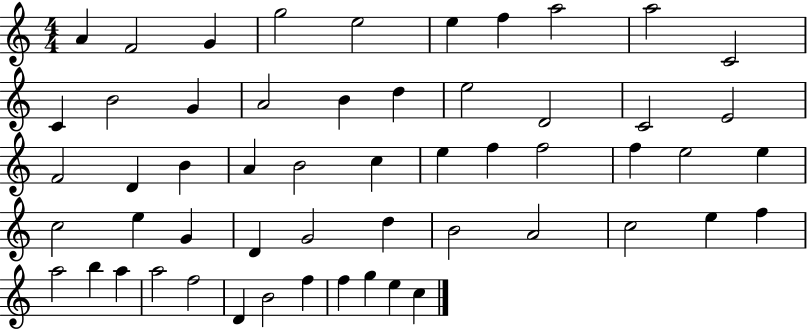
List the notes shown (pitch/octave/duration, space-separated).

A4/q F4/h G4/q G5/h E5/h E5/q F5/q A5/h A5/h C4/h C4/q B4/h G4/q A4/h B4/q D5/q E5/h D4/h C4/h E4/h F4/h D4/q B4/q A4/q B4/h C5/q E5/q F5/q F5/h F5/q E5/h E5/q C5/h E5/q G4/q D4/q G4/h D5/q B4/h A4/h C5/h E5/q F5/q A5/h B5/q A5/q A5/h F5/h D4/q B4/h F5/q F5/q G5/q E5/q C5/q